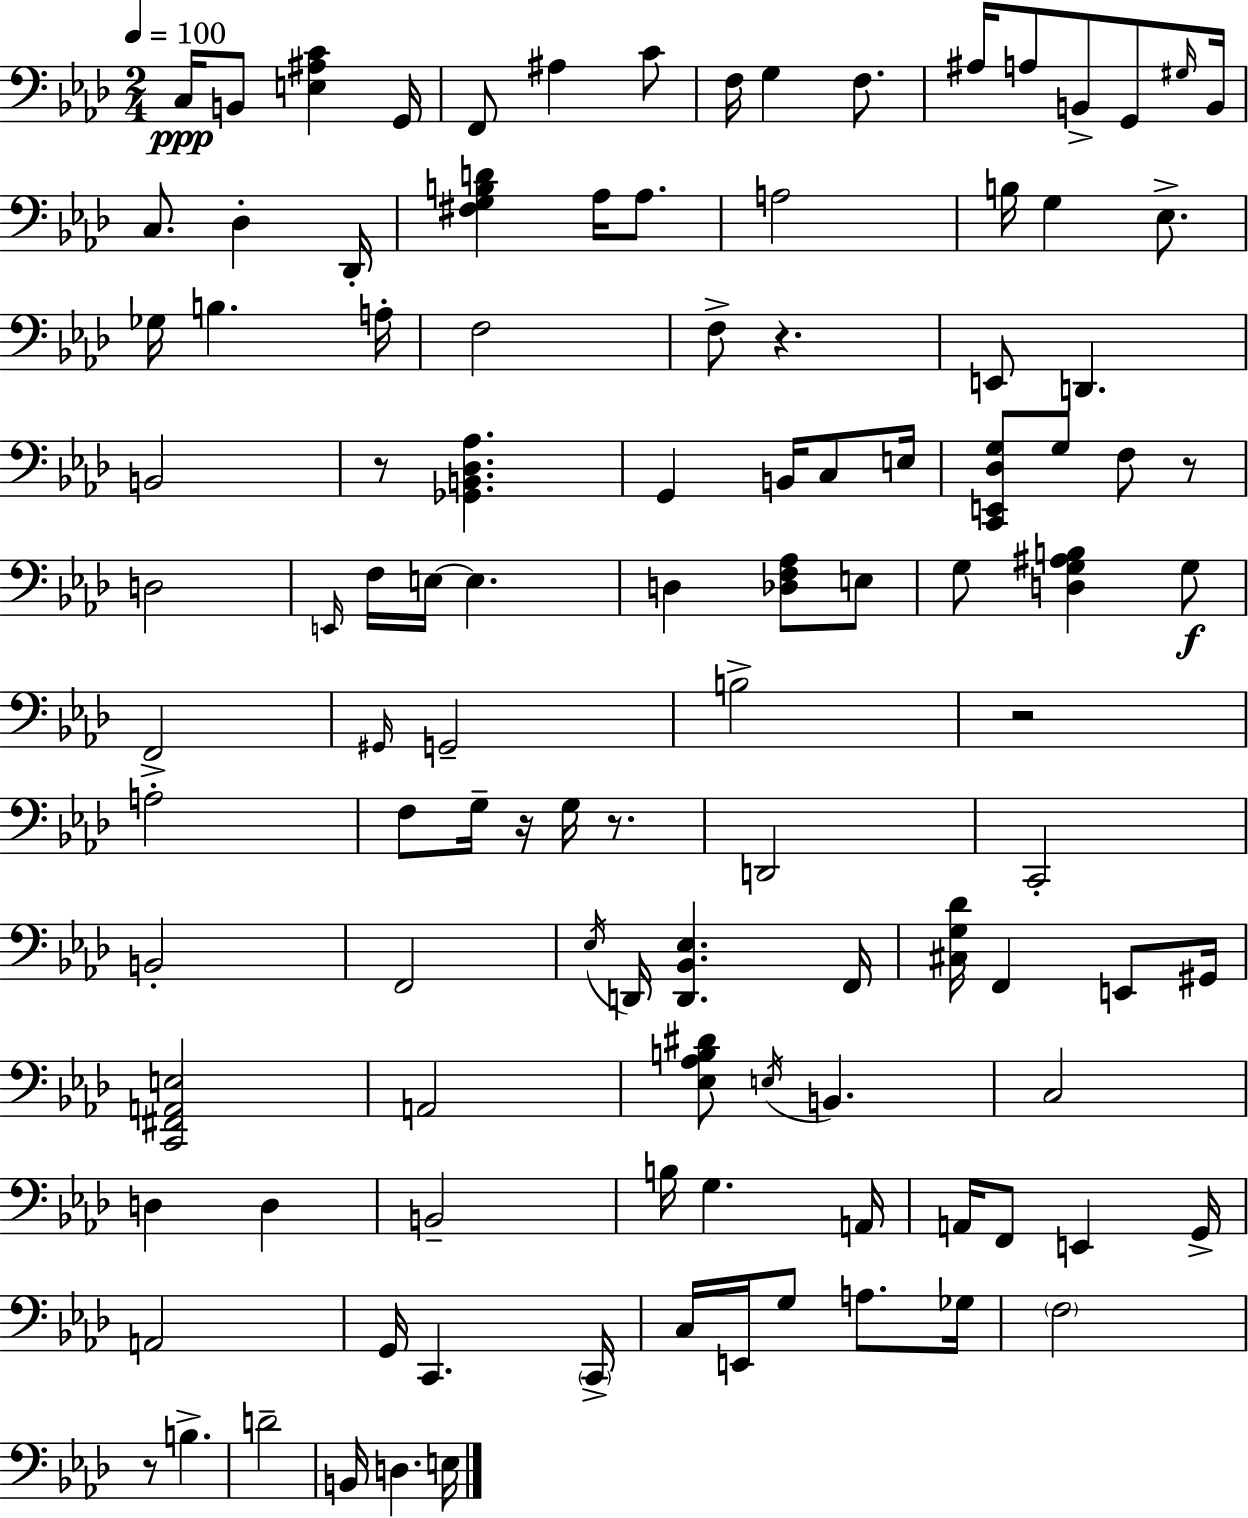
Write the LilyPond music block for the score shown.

{
  \clef bass
  \numericTimeSignature
  \time 2/4
  \key f \minor
  \tempo 4 = 100
  c16\ppp b,8 <e ais c'>4 g,16 | f,8 ais4 c'8 | f16 g4 f8. | ais16 a8 b,8-> g,8 \grace { gis16 } b,16 | \break c8. des4-. des,16-. | <fis g b d'>4 aes16 aes8. | a2 | b16 g4 ees8.-> | \break ges16 b4. a16-. | f2 | f8-> r4. | e,8 d,4. | \break b,2 | r8 <ges, b, des aes>4. | g,4 b,16 c8 e16 | <c, e, des g>8 g8 f8 r8 | \break d2 | \grace { e,16 } f16 e16~ e4. | d4 <des f aes>8 e8 | g8 <d g ais b>4 g8\f | \break f,2-> | \grace { gis,16 } g,2-- | b2-> | r2 | \break a2-. | f8 g16-- r16 g16 r8. | d,2 | c,2-. | \break b,2-. | f,2 | \acciaccatura { ees16 } d,16 <d, bes, ees>4. f,16 | <cis g des'>16 f,4 e,8 gis,16 | \break <c, fis, a, e>2 | a,2 | <ees aes b dis'>8 \acciaccatura { e16 } b,4. | c2 | \break d4 d4 | b,2-- | b16 g4. a,16 | a,16 f,8 e,4 g,16-> | \break a,2 | g,16 c,4. \parenthesize c,16-> | c16 e,16 g8 a8. ges16 | \parenthesize f2 | \break r8 b4.-> | d'2-- | b,16 d4. e16 | \bar "|."
}